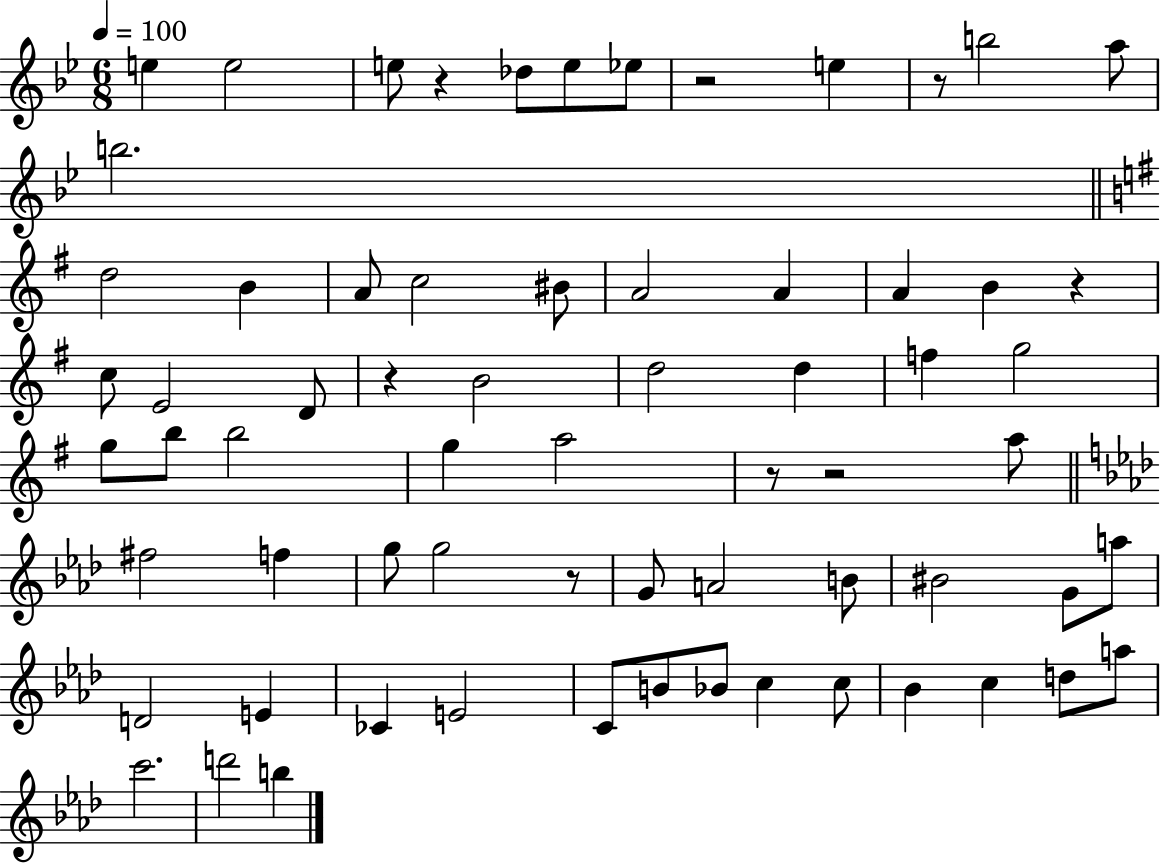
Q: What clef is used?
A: treble